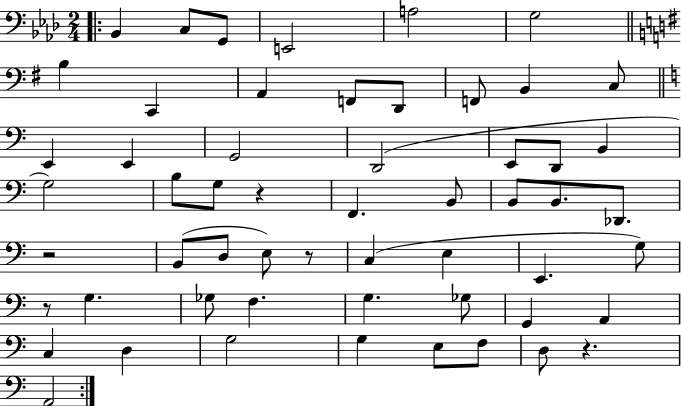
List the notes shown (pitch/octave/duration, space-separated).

Bb2/q C3/e G2/e E2/h A3/h G3/h B3/q C2/q A2/q F2/e D2/e F2/e B2/q C3/e E2/q E2/q G2/h D2/h E2/e D2/e B2/q G3/h B3/e G3/e R/q F2/q. B2/e B2/e B2/e. Db2/e. R/h B2/e D3/e E3/e R/e C3/q E3/q E2/q. G3/e R/e G3/q. Gb3/e F3/q. G3/q. Gb3/e G2/q A2/q C3/q D3/q G3/h G3/q E3/e F3/e D3/e R/q. A2/h